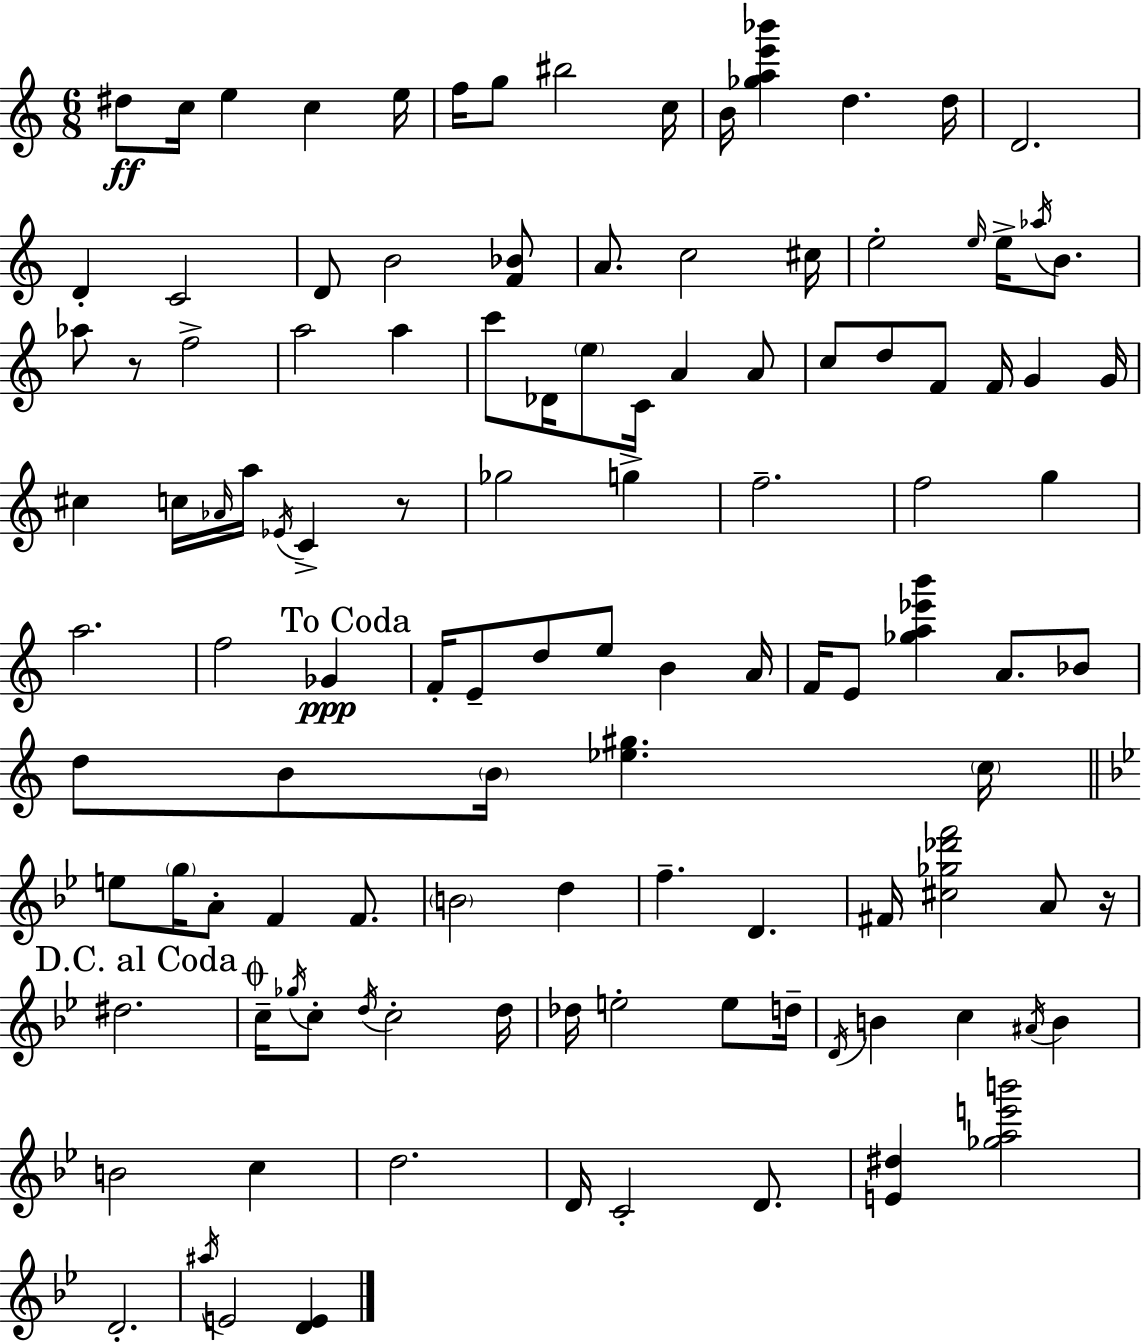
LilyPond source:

{
  \clef treble
  \numericTimeSignature
  \time 6/8
  \key c \major
  dis''8\ff c''16 e''4 c''4 e''16 | f''16 g''8 bis''2 c''16 | b'16 <ges'' a'' e''' bes'''>4 d''4. d''16 | d'2. | \break d'4-. c'2 | d'8 b'2 <f' bes'>8 | a'8. c''2 cis''16 | e''2-. \grace { e''16 } e''16-> \acciaccatura { aes''16 } b'8. | \break aes''8 r8 f''2-> | a''2 a''4 | c'''8 des'16 \parenthesize e''8 c'16 a'4 a'8 | c''8 d''8 f'8 f'16 g'4 g'16 | \break cis''4 c''16 \grace { aes'16 } a''16 \acciaccatura { ees'16 } c'4-> r8 | ges''2 g''4-> | f''2.-- | f''2 g''4 | \break a''2. | f''2 ges'4\ppp | \once \override Score.RehearsalMark.break-visibility = #begin-of-line-invisible \once \override Score.RehearsalMark.self-alignment-X = #RIGHT \mark "To Coda" f'16-. e'8-- d''8 e''8 b'4 a'16 | f'16 e'8 <ges'' a'' ees''' b'''>4 a'8. bes'8 | \break d''8 b'8 \parenthesize b'16 <ees'' gis''>4. \parenthesize c''16 | \bar "||" \break \key g \minor e''8 \parenthesize g''16 a'8-. f'4 f'8. | \parenthesize b'2 d''4 | f''4.-- d'4. | fis'16 <cis'' ges'' des''' f'''>2 a'8 r16 | \break dis''2. | \once \override Score.RehearsalMark.break-visibility = #begin-of-line-invisible \once \override Score.RehearsalMark.self-alignment-X = #RIGHT \mark "D.C. al Coda" <>^\markup { \musicglyph "scripts.coda" } c''16-- \acciaccatura { ges''16 } c''8-. \acciaccatura { d''16 } c''2-. d''16 | des''16 e''2-. e''8 d''16-- | \acciaccatura { d'16 } b'4 c''4 \acciaccatura { ais'16 } b'4 | \break b'2 c''4 | d''2. | d'16 c'2-. d'8. | <e' dis''>4 <ges'' a'' e''' b'''>2 | \break d'2.-. | \acciaccatura { ais''16 } e'2 <d' e'>4 | \bar "|."
}